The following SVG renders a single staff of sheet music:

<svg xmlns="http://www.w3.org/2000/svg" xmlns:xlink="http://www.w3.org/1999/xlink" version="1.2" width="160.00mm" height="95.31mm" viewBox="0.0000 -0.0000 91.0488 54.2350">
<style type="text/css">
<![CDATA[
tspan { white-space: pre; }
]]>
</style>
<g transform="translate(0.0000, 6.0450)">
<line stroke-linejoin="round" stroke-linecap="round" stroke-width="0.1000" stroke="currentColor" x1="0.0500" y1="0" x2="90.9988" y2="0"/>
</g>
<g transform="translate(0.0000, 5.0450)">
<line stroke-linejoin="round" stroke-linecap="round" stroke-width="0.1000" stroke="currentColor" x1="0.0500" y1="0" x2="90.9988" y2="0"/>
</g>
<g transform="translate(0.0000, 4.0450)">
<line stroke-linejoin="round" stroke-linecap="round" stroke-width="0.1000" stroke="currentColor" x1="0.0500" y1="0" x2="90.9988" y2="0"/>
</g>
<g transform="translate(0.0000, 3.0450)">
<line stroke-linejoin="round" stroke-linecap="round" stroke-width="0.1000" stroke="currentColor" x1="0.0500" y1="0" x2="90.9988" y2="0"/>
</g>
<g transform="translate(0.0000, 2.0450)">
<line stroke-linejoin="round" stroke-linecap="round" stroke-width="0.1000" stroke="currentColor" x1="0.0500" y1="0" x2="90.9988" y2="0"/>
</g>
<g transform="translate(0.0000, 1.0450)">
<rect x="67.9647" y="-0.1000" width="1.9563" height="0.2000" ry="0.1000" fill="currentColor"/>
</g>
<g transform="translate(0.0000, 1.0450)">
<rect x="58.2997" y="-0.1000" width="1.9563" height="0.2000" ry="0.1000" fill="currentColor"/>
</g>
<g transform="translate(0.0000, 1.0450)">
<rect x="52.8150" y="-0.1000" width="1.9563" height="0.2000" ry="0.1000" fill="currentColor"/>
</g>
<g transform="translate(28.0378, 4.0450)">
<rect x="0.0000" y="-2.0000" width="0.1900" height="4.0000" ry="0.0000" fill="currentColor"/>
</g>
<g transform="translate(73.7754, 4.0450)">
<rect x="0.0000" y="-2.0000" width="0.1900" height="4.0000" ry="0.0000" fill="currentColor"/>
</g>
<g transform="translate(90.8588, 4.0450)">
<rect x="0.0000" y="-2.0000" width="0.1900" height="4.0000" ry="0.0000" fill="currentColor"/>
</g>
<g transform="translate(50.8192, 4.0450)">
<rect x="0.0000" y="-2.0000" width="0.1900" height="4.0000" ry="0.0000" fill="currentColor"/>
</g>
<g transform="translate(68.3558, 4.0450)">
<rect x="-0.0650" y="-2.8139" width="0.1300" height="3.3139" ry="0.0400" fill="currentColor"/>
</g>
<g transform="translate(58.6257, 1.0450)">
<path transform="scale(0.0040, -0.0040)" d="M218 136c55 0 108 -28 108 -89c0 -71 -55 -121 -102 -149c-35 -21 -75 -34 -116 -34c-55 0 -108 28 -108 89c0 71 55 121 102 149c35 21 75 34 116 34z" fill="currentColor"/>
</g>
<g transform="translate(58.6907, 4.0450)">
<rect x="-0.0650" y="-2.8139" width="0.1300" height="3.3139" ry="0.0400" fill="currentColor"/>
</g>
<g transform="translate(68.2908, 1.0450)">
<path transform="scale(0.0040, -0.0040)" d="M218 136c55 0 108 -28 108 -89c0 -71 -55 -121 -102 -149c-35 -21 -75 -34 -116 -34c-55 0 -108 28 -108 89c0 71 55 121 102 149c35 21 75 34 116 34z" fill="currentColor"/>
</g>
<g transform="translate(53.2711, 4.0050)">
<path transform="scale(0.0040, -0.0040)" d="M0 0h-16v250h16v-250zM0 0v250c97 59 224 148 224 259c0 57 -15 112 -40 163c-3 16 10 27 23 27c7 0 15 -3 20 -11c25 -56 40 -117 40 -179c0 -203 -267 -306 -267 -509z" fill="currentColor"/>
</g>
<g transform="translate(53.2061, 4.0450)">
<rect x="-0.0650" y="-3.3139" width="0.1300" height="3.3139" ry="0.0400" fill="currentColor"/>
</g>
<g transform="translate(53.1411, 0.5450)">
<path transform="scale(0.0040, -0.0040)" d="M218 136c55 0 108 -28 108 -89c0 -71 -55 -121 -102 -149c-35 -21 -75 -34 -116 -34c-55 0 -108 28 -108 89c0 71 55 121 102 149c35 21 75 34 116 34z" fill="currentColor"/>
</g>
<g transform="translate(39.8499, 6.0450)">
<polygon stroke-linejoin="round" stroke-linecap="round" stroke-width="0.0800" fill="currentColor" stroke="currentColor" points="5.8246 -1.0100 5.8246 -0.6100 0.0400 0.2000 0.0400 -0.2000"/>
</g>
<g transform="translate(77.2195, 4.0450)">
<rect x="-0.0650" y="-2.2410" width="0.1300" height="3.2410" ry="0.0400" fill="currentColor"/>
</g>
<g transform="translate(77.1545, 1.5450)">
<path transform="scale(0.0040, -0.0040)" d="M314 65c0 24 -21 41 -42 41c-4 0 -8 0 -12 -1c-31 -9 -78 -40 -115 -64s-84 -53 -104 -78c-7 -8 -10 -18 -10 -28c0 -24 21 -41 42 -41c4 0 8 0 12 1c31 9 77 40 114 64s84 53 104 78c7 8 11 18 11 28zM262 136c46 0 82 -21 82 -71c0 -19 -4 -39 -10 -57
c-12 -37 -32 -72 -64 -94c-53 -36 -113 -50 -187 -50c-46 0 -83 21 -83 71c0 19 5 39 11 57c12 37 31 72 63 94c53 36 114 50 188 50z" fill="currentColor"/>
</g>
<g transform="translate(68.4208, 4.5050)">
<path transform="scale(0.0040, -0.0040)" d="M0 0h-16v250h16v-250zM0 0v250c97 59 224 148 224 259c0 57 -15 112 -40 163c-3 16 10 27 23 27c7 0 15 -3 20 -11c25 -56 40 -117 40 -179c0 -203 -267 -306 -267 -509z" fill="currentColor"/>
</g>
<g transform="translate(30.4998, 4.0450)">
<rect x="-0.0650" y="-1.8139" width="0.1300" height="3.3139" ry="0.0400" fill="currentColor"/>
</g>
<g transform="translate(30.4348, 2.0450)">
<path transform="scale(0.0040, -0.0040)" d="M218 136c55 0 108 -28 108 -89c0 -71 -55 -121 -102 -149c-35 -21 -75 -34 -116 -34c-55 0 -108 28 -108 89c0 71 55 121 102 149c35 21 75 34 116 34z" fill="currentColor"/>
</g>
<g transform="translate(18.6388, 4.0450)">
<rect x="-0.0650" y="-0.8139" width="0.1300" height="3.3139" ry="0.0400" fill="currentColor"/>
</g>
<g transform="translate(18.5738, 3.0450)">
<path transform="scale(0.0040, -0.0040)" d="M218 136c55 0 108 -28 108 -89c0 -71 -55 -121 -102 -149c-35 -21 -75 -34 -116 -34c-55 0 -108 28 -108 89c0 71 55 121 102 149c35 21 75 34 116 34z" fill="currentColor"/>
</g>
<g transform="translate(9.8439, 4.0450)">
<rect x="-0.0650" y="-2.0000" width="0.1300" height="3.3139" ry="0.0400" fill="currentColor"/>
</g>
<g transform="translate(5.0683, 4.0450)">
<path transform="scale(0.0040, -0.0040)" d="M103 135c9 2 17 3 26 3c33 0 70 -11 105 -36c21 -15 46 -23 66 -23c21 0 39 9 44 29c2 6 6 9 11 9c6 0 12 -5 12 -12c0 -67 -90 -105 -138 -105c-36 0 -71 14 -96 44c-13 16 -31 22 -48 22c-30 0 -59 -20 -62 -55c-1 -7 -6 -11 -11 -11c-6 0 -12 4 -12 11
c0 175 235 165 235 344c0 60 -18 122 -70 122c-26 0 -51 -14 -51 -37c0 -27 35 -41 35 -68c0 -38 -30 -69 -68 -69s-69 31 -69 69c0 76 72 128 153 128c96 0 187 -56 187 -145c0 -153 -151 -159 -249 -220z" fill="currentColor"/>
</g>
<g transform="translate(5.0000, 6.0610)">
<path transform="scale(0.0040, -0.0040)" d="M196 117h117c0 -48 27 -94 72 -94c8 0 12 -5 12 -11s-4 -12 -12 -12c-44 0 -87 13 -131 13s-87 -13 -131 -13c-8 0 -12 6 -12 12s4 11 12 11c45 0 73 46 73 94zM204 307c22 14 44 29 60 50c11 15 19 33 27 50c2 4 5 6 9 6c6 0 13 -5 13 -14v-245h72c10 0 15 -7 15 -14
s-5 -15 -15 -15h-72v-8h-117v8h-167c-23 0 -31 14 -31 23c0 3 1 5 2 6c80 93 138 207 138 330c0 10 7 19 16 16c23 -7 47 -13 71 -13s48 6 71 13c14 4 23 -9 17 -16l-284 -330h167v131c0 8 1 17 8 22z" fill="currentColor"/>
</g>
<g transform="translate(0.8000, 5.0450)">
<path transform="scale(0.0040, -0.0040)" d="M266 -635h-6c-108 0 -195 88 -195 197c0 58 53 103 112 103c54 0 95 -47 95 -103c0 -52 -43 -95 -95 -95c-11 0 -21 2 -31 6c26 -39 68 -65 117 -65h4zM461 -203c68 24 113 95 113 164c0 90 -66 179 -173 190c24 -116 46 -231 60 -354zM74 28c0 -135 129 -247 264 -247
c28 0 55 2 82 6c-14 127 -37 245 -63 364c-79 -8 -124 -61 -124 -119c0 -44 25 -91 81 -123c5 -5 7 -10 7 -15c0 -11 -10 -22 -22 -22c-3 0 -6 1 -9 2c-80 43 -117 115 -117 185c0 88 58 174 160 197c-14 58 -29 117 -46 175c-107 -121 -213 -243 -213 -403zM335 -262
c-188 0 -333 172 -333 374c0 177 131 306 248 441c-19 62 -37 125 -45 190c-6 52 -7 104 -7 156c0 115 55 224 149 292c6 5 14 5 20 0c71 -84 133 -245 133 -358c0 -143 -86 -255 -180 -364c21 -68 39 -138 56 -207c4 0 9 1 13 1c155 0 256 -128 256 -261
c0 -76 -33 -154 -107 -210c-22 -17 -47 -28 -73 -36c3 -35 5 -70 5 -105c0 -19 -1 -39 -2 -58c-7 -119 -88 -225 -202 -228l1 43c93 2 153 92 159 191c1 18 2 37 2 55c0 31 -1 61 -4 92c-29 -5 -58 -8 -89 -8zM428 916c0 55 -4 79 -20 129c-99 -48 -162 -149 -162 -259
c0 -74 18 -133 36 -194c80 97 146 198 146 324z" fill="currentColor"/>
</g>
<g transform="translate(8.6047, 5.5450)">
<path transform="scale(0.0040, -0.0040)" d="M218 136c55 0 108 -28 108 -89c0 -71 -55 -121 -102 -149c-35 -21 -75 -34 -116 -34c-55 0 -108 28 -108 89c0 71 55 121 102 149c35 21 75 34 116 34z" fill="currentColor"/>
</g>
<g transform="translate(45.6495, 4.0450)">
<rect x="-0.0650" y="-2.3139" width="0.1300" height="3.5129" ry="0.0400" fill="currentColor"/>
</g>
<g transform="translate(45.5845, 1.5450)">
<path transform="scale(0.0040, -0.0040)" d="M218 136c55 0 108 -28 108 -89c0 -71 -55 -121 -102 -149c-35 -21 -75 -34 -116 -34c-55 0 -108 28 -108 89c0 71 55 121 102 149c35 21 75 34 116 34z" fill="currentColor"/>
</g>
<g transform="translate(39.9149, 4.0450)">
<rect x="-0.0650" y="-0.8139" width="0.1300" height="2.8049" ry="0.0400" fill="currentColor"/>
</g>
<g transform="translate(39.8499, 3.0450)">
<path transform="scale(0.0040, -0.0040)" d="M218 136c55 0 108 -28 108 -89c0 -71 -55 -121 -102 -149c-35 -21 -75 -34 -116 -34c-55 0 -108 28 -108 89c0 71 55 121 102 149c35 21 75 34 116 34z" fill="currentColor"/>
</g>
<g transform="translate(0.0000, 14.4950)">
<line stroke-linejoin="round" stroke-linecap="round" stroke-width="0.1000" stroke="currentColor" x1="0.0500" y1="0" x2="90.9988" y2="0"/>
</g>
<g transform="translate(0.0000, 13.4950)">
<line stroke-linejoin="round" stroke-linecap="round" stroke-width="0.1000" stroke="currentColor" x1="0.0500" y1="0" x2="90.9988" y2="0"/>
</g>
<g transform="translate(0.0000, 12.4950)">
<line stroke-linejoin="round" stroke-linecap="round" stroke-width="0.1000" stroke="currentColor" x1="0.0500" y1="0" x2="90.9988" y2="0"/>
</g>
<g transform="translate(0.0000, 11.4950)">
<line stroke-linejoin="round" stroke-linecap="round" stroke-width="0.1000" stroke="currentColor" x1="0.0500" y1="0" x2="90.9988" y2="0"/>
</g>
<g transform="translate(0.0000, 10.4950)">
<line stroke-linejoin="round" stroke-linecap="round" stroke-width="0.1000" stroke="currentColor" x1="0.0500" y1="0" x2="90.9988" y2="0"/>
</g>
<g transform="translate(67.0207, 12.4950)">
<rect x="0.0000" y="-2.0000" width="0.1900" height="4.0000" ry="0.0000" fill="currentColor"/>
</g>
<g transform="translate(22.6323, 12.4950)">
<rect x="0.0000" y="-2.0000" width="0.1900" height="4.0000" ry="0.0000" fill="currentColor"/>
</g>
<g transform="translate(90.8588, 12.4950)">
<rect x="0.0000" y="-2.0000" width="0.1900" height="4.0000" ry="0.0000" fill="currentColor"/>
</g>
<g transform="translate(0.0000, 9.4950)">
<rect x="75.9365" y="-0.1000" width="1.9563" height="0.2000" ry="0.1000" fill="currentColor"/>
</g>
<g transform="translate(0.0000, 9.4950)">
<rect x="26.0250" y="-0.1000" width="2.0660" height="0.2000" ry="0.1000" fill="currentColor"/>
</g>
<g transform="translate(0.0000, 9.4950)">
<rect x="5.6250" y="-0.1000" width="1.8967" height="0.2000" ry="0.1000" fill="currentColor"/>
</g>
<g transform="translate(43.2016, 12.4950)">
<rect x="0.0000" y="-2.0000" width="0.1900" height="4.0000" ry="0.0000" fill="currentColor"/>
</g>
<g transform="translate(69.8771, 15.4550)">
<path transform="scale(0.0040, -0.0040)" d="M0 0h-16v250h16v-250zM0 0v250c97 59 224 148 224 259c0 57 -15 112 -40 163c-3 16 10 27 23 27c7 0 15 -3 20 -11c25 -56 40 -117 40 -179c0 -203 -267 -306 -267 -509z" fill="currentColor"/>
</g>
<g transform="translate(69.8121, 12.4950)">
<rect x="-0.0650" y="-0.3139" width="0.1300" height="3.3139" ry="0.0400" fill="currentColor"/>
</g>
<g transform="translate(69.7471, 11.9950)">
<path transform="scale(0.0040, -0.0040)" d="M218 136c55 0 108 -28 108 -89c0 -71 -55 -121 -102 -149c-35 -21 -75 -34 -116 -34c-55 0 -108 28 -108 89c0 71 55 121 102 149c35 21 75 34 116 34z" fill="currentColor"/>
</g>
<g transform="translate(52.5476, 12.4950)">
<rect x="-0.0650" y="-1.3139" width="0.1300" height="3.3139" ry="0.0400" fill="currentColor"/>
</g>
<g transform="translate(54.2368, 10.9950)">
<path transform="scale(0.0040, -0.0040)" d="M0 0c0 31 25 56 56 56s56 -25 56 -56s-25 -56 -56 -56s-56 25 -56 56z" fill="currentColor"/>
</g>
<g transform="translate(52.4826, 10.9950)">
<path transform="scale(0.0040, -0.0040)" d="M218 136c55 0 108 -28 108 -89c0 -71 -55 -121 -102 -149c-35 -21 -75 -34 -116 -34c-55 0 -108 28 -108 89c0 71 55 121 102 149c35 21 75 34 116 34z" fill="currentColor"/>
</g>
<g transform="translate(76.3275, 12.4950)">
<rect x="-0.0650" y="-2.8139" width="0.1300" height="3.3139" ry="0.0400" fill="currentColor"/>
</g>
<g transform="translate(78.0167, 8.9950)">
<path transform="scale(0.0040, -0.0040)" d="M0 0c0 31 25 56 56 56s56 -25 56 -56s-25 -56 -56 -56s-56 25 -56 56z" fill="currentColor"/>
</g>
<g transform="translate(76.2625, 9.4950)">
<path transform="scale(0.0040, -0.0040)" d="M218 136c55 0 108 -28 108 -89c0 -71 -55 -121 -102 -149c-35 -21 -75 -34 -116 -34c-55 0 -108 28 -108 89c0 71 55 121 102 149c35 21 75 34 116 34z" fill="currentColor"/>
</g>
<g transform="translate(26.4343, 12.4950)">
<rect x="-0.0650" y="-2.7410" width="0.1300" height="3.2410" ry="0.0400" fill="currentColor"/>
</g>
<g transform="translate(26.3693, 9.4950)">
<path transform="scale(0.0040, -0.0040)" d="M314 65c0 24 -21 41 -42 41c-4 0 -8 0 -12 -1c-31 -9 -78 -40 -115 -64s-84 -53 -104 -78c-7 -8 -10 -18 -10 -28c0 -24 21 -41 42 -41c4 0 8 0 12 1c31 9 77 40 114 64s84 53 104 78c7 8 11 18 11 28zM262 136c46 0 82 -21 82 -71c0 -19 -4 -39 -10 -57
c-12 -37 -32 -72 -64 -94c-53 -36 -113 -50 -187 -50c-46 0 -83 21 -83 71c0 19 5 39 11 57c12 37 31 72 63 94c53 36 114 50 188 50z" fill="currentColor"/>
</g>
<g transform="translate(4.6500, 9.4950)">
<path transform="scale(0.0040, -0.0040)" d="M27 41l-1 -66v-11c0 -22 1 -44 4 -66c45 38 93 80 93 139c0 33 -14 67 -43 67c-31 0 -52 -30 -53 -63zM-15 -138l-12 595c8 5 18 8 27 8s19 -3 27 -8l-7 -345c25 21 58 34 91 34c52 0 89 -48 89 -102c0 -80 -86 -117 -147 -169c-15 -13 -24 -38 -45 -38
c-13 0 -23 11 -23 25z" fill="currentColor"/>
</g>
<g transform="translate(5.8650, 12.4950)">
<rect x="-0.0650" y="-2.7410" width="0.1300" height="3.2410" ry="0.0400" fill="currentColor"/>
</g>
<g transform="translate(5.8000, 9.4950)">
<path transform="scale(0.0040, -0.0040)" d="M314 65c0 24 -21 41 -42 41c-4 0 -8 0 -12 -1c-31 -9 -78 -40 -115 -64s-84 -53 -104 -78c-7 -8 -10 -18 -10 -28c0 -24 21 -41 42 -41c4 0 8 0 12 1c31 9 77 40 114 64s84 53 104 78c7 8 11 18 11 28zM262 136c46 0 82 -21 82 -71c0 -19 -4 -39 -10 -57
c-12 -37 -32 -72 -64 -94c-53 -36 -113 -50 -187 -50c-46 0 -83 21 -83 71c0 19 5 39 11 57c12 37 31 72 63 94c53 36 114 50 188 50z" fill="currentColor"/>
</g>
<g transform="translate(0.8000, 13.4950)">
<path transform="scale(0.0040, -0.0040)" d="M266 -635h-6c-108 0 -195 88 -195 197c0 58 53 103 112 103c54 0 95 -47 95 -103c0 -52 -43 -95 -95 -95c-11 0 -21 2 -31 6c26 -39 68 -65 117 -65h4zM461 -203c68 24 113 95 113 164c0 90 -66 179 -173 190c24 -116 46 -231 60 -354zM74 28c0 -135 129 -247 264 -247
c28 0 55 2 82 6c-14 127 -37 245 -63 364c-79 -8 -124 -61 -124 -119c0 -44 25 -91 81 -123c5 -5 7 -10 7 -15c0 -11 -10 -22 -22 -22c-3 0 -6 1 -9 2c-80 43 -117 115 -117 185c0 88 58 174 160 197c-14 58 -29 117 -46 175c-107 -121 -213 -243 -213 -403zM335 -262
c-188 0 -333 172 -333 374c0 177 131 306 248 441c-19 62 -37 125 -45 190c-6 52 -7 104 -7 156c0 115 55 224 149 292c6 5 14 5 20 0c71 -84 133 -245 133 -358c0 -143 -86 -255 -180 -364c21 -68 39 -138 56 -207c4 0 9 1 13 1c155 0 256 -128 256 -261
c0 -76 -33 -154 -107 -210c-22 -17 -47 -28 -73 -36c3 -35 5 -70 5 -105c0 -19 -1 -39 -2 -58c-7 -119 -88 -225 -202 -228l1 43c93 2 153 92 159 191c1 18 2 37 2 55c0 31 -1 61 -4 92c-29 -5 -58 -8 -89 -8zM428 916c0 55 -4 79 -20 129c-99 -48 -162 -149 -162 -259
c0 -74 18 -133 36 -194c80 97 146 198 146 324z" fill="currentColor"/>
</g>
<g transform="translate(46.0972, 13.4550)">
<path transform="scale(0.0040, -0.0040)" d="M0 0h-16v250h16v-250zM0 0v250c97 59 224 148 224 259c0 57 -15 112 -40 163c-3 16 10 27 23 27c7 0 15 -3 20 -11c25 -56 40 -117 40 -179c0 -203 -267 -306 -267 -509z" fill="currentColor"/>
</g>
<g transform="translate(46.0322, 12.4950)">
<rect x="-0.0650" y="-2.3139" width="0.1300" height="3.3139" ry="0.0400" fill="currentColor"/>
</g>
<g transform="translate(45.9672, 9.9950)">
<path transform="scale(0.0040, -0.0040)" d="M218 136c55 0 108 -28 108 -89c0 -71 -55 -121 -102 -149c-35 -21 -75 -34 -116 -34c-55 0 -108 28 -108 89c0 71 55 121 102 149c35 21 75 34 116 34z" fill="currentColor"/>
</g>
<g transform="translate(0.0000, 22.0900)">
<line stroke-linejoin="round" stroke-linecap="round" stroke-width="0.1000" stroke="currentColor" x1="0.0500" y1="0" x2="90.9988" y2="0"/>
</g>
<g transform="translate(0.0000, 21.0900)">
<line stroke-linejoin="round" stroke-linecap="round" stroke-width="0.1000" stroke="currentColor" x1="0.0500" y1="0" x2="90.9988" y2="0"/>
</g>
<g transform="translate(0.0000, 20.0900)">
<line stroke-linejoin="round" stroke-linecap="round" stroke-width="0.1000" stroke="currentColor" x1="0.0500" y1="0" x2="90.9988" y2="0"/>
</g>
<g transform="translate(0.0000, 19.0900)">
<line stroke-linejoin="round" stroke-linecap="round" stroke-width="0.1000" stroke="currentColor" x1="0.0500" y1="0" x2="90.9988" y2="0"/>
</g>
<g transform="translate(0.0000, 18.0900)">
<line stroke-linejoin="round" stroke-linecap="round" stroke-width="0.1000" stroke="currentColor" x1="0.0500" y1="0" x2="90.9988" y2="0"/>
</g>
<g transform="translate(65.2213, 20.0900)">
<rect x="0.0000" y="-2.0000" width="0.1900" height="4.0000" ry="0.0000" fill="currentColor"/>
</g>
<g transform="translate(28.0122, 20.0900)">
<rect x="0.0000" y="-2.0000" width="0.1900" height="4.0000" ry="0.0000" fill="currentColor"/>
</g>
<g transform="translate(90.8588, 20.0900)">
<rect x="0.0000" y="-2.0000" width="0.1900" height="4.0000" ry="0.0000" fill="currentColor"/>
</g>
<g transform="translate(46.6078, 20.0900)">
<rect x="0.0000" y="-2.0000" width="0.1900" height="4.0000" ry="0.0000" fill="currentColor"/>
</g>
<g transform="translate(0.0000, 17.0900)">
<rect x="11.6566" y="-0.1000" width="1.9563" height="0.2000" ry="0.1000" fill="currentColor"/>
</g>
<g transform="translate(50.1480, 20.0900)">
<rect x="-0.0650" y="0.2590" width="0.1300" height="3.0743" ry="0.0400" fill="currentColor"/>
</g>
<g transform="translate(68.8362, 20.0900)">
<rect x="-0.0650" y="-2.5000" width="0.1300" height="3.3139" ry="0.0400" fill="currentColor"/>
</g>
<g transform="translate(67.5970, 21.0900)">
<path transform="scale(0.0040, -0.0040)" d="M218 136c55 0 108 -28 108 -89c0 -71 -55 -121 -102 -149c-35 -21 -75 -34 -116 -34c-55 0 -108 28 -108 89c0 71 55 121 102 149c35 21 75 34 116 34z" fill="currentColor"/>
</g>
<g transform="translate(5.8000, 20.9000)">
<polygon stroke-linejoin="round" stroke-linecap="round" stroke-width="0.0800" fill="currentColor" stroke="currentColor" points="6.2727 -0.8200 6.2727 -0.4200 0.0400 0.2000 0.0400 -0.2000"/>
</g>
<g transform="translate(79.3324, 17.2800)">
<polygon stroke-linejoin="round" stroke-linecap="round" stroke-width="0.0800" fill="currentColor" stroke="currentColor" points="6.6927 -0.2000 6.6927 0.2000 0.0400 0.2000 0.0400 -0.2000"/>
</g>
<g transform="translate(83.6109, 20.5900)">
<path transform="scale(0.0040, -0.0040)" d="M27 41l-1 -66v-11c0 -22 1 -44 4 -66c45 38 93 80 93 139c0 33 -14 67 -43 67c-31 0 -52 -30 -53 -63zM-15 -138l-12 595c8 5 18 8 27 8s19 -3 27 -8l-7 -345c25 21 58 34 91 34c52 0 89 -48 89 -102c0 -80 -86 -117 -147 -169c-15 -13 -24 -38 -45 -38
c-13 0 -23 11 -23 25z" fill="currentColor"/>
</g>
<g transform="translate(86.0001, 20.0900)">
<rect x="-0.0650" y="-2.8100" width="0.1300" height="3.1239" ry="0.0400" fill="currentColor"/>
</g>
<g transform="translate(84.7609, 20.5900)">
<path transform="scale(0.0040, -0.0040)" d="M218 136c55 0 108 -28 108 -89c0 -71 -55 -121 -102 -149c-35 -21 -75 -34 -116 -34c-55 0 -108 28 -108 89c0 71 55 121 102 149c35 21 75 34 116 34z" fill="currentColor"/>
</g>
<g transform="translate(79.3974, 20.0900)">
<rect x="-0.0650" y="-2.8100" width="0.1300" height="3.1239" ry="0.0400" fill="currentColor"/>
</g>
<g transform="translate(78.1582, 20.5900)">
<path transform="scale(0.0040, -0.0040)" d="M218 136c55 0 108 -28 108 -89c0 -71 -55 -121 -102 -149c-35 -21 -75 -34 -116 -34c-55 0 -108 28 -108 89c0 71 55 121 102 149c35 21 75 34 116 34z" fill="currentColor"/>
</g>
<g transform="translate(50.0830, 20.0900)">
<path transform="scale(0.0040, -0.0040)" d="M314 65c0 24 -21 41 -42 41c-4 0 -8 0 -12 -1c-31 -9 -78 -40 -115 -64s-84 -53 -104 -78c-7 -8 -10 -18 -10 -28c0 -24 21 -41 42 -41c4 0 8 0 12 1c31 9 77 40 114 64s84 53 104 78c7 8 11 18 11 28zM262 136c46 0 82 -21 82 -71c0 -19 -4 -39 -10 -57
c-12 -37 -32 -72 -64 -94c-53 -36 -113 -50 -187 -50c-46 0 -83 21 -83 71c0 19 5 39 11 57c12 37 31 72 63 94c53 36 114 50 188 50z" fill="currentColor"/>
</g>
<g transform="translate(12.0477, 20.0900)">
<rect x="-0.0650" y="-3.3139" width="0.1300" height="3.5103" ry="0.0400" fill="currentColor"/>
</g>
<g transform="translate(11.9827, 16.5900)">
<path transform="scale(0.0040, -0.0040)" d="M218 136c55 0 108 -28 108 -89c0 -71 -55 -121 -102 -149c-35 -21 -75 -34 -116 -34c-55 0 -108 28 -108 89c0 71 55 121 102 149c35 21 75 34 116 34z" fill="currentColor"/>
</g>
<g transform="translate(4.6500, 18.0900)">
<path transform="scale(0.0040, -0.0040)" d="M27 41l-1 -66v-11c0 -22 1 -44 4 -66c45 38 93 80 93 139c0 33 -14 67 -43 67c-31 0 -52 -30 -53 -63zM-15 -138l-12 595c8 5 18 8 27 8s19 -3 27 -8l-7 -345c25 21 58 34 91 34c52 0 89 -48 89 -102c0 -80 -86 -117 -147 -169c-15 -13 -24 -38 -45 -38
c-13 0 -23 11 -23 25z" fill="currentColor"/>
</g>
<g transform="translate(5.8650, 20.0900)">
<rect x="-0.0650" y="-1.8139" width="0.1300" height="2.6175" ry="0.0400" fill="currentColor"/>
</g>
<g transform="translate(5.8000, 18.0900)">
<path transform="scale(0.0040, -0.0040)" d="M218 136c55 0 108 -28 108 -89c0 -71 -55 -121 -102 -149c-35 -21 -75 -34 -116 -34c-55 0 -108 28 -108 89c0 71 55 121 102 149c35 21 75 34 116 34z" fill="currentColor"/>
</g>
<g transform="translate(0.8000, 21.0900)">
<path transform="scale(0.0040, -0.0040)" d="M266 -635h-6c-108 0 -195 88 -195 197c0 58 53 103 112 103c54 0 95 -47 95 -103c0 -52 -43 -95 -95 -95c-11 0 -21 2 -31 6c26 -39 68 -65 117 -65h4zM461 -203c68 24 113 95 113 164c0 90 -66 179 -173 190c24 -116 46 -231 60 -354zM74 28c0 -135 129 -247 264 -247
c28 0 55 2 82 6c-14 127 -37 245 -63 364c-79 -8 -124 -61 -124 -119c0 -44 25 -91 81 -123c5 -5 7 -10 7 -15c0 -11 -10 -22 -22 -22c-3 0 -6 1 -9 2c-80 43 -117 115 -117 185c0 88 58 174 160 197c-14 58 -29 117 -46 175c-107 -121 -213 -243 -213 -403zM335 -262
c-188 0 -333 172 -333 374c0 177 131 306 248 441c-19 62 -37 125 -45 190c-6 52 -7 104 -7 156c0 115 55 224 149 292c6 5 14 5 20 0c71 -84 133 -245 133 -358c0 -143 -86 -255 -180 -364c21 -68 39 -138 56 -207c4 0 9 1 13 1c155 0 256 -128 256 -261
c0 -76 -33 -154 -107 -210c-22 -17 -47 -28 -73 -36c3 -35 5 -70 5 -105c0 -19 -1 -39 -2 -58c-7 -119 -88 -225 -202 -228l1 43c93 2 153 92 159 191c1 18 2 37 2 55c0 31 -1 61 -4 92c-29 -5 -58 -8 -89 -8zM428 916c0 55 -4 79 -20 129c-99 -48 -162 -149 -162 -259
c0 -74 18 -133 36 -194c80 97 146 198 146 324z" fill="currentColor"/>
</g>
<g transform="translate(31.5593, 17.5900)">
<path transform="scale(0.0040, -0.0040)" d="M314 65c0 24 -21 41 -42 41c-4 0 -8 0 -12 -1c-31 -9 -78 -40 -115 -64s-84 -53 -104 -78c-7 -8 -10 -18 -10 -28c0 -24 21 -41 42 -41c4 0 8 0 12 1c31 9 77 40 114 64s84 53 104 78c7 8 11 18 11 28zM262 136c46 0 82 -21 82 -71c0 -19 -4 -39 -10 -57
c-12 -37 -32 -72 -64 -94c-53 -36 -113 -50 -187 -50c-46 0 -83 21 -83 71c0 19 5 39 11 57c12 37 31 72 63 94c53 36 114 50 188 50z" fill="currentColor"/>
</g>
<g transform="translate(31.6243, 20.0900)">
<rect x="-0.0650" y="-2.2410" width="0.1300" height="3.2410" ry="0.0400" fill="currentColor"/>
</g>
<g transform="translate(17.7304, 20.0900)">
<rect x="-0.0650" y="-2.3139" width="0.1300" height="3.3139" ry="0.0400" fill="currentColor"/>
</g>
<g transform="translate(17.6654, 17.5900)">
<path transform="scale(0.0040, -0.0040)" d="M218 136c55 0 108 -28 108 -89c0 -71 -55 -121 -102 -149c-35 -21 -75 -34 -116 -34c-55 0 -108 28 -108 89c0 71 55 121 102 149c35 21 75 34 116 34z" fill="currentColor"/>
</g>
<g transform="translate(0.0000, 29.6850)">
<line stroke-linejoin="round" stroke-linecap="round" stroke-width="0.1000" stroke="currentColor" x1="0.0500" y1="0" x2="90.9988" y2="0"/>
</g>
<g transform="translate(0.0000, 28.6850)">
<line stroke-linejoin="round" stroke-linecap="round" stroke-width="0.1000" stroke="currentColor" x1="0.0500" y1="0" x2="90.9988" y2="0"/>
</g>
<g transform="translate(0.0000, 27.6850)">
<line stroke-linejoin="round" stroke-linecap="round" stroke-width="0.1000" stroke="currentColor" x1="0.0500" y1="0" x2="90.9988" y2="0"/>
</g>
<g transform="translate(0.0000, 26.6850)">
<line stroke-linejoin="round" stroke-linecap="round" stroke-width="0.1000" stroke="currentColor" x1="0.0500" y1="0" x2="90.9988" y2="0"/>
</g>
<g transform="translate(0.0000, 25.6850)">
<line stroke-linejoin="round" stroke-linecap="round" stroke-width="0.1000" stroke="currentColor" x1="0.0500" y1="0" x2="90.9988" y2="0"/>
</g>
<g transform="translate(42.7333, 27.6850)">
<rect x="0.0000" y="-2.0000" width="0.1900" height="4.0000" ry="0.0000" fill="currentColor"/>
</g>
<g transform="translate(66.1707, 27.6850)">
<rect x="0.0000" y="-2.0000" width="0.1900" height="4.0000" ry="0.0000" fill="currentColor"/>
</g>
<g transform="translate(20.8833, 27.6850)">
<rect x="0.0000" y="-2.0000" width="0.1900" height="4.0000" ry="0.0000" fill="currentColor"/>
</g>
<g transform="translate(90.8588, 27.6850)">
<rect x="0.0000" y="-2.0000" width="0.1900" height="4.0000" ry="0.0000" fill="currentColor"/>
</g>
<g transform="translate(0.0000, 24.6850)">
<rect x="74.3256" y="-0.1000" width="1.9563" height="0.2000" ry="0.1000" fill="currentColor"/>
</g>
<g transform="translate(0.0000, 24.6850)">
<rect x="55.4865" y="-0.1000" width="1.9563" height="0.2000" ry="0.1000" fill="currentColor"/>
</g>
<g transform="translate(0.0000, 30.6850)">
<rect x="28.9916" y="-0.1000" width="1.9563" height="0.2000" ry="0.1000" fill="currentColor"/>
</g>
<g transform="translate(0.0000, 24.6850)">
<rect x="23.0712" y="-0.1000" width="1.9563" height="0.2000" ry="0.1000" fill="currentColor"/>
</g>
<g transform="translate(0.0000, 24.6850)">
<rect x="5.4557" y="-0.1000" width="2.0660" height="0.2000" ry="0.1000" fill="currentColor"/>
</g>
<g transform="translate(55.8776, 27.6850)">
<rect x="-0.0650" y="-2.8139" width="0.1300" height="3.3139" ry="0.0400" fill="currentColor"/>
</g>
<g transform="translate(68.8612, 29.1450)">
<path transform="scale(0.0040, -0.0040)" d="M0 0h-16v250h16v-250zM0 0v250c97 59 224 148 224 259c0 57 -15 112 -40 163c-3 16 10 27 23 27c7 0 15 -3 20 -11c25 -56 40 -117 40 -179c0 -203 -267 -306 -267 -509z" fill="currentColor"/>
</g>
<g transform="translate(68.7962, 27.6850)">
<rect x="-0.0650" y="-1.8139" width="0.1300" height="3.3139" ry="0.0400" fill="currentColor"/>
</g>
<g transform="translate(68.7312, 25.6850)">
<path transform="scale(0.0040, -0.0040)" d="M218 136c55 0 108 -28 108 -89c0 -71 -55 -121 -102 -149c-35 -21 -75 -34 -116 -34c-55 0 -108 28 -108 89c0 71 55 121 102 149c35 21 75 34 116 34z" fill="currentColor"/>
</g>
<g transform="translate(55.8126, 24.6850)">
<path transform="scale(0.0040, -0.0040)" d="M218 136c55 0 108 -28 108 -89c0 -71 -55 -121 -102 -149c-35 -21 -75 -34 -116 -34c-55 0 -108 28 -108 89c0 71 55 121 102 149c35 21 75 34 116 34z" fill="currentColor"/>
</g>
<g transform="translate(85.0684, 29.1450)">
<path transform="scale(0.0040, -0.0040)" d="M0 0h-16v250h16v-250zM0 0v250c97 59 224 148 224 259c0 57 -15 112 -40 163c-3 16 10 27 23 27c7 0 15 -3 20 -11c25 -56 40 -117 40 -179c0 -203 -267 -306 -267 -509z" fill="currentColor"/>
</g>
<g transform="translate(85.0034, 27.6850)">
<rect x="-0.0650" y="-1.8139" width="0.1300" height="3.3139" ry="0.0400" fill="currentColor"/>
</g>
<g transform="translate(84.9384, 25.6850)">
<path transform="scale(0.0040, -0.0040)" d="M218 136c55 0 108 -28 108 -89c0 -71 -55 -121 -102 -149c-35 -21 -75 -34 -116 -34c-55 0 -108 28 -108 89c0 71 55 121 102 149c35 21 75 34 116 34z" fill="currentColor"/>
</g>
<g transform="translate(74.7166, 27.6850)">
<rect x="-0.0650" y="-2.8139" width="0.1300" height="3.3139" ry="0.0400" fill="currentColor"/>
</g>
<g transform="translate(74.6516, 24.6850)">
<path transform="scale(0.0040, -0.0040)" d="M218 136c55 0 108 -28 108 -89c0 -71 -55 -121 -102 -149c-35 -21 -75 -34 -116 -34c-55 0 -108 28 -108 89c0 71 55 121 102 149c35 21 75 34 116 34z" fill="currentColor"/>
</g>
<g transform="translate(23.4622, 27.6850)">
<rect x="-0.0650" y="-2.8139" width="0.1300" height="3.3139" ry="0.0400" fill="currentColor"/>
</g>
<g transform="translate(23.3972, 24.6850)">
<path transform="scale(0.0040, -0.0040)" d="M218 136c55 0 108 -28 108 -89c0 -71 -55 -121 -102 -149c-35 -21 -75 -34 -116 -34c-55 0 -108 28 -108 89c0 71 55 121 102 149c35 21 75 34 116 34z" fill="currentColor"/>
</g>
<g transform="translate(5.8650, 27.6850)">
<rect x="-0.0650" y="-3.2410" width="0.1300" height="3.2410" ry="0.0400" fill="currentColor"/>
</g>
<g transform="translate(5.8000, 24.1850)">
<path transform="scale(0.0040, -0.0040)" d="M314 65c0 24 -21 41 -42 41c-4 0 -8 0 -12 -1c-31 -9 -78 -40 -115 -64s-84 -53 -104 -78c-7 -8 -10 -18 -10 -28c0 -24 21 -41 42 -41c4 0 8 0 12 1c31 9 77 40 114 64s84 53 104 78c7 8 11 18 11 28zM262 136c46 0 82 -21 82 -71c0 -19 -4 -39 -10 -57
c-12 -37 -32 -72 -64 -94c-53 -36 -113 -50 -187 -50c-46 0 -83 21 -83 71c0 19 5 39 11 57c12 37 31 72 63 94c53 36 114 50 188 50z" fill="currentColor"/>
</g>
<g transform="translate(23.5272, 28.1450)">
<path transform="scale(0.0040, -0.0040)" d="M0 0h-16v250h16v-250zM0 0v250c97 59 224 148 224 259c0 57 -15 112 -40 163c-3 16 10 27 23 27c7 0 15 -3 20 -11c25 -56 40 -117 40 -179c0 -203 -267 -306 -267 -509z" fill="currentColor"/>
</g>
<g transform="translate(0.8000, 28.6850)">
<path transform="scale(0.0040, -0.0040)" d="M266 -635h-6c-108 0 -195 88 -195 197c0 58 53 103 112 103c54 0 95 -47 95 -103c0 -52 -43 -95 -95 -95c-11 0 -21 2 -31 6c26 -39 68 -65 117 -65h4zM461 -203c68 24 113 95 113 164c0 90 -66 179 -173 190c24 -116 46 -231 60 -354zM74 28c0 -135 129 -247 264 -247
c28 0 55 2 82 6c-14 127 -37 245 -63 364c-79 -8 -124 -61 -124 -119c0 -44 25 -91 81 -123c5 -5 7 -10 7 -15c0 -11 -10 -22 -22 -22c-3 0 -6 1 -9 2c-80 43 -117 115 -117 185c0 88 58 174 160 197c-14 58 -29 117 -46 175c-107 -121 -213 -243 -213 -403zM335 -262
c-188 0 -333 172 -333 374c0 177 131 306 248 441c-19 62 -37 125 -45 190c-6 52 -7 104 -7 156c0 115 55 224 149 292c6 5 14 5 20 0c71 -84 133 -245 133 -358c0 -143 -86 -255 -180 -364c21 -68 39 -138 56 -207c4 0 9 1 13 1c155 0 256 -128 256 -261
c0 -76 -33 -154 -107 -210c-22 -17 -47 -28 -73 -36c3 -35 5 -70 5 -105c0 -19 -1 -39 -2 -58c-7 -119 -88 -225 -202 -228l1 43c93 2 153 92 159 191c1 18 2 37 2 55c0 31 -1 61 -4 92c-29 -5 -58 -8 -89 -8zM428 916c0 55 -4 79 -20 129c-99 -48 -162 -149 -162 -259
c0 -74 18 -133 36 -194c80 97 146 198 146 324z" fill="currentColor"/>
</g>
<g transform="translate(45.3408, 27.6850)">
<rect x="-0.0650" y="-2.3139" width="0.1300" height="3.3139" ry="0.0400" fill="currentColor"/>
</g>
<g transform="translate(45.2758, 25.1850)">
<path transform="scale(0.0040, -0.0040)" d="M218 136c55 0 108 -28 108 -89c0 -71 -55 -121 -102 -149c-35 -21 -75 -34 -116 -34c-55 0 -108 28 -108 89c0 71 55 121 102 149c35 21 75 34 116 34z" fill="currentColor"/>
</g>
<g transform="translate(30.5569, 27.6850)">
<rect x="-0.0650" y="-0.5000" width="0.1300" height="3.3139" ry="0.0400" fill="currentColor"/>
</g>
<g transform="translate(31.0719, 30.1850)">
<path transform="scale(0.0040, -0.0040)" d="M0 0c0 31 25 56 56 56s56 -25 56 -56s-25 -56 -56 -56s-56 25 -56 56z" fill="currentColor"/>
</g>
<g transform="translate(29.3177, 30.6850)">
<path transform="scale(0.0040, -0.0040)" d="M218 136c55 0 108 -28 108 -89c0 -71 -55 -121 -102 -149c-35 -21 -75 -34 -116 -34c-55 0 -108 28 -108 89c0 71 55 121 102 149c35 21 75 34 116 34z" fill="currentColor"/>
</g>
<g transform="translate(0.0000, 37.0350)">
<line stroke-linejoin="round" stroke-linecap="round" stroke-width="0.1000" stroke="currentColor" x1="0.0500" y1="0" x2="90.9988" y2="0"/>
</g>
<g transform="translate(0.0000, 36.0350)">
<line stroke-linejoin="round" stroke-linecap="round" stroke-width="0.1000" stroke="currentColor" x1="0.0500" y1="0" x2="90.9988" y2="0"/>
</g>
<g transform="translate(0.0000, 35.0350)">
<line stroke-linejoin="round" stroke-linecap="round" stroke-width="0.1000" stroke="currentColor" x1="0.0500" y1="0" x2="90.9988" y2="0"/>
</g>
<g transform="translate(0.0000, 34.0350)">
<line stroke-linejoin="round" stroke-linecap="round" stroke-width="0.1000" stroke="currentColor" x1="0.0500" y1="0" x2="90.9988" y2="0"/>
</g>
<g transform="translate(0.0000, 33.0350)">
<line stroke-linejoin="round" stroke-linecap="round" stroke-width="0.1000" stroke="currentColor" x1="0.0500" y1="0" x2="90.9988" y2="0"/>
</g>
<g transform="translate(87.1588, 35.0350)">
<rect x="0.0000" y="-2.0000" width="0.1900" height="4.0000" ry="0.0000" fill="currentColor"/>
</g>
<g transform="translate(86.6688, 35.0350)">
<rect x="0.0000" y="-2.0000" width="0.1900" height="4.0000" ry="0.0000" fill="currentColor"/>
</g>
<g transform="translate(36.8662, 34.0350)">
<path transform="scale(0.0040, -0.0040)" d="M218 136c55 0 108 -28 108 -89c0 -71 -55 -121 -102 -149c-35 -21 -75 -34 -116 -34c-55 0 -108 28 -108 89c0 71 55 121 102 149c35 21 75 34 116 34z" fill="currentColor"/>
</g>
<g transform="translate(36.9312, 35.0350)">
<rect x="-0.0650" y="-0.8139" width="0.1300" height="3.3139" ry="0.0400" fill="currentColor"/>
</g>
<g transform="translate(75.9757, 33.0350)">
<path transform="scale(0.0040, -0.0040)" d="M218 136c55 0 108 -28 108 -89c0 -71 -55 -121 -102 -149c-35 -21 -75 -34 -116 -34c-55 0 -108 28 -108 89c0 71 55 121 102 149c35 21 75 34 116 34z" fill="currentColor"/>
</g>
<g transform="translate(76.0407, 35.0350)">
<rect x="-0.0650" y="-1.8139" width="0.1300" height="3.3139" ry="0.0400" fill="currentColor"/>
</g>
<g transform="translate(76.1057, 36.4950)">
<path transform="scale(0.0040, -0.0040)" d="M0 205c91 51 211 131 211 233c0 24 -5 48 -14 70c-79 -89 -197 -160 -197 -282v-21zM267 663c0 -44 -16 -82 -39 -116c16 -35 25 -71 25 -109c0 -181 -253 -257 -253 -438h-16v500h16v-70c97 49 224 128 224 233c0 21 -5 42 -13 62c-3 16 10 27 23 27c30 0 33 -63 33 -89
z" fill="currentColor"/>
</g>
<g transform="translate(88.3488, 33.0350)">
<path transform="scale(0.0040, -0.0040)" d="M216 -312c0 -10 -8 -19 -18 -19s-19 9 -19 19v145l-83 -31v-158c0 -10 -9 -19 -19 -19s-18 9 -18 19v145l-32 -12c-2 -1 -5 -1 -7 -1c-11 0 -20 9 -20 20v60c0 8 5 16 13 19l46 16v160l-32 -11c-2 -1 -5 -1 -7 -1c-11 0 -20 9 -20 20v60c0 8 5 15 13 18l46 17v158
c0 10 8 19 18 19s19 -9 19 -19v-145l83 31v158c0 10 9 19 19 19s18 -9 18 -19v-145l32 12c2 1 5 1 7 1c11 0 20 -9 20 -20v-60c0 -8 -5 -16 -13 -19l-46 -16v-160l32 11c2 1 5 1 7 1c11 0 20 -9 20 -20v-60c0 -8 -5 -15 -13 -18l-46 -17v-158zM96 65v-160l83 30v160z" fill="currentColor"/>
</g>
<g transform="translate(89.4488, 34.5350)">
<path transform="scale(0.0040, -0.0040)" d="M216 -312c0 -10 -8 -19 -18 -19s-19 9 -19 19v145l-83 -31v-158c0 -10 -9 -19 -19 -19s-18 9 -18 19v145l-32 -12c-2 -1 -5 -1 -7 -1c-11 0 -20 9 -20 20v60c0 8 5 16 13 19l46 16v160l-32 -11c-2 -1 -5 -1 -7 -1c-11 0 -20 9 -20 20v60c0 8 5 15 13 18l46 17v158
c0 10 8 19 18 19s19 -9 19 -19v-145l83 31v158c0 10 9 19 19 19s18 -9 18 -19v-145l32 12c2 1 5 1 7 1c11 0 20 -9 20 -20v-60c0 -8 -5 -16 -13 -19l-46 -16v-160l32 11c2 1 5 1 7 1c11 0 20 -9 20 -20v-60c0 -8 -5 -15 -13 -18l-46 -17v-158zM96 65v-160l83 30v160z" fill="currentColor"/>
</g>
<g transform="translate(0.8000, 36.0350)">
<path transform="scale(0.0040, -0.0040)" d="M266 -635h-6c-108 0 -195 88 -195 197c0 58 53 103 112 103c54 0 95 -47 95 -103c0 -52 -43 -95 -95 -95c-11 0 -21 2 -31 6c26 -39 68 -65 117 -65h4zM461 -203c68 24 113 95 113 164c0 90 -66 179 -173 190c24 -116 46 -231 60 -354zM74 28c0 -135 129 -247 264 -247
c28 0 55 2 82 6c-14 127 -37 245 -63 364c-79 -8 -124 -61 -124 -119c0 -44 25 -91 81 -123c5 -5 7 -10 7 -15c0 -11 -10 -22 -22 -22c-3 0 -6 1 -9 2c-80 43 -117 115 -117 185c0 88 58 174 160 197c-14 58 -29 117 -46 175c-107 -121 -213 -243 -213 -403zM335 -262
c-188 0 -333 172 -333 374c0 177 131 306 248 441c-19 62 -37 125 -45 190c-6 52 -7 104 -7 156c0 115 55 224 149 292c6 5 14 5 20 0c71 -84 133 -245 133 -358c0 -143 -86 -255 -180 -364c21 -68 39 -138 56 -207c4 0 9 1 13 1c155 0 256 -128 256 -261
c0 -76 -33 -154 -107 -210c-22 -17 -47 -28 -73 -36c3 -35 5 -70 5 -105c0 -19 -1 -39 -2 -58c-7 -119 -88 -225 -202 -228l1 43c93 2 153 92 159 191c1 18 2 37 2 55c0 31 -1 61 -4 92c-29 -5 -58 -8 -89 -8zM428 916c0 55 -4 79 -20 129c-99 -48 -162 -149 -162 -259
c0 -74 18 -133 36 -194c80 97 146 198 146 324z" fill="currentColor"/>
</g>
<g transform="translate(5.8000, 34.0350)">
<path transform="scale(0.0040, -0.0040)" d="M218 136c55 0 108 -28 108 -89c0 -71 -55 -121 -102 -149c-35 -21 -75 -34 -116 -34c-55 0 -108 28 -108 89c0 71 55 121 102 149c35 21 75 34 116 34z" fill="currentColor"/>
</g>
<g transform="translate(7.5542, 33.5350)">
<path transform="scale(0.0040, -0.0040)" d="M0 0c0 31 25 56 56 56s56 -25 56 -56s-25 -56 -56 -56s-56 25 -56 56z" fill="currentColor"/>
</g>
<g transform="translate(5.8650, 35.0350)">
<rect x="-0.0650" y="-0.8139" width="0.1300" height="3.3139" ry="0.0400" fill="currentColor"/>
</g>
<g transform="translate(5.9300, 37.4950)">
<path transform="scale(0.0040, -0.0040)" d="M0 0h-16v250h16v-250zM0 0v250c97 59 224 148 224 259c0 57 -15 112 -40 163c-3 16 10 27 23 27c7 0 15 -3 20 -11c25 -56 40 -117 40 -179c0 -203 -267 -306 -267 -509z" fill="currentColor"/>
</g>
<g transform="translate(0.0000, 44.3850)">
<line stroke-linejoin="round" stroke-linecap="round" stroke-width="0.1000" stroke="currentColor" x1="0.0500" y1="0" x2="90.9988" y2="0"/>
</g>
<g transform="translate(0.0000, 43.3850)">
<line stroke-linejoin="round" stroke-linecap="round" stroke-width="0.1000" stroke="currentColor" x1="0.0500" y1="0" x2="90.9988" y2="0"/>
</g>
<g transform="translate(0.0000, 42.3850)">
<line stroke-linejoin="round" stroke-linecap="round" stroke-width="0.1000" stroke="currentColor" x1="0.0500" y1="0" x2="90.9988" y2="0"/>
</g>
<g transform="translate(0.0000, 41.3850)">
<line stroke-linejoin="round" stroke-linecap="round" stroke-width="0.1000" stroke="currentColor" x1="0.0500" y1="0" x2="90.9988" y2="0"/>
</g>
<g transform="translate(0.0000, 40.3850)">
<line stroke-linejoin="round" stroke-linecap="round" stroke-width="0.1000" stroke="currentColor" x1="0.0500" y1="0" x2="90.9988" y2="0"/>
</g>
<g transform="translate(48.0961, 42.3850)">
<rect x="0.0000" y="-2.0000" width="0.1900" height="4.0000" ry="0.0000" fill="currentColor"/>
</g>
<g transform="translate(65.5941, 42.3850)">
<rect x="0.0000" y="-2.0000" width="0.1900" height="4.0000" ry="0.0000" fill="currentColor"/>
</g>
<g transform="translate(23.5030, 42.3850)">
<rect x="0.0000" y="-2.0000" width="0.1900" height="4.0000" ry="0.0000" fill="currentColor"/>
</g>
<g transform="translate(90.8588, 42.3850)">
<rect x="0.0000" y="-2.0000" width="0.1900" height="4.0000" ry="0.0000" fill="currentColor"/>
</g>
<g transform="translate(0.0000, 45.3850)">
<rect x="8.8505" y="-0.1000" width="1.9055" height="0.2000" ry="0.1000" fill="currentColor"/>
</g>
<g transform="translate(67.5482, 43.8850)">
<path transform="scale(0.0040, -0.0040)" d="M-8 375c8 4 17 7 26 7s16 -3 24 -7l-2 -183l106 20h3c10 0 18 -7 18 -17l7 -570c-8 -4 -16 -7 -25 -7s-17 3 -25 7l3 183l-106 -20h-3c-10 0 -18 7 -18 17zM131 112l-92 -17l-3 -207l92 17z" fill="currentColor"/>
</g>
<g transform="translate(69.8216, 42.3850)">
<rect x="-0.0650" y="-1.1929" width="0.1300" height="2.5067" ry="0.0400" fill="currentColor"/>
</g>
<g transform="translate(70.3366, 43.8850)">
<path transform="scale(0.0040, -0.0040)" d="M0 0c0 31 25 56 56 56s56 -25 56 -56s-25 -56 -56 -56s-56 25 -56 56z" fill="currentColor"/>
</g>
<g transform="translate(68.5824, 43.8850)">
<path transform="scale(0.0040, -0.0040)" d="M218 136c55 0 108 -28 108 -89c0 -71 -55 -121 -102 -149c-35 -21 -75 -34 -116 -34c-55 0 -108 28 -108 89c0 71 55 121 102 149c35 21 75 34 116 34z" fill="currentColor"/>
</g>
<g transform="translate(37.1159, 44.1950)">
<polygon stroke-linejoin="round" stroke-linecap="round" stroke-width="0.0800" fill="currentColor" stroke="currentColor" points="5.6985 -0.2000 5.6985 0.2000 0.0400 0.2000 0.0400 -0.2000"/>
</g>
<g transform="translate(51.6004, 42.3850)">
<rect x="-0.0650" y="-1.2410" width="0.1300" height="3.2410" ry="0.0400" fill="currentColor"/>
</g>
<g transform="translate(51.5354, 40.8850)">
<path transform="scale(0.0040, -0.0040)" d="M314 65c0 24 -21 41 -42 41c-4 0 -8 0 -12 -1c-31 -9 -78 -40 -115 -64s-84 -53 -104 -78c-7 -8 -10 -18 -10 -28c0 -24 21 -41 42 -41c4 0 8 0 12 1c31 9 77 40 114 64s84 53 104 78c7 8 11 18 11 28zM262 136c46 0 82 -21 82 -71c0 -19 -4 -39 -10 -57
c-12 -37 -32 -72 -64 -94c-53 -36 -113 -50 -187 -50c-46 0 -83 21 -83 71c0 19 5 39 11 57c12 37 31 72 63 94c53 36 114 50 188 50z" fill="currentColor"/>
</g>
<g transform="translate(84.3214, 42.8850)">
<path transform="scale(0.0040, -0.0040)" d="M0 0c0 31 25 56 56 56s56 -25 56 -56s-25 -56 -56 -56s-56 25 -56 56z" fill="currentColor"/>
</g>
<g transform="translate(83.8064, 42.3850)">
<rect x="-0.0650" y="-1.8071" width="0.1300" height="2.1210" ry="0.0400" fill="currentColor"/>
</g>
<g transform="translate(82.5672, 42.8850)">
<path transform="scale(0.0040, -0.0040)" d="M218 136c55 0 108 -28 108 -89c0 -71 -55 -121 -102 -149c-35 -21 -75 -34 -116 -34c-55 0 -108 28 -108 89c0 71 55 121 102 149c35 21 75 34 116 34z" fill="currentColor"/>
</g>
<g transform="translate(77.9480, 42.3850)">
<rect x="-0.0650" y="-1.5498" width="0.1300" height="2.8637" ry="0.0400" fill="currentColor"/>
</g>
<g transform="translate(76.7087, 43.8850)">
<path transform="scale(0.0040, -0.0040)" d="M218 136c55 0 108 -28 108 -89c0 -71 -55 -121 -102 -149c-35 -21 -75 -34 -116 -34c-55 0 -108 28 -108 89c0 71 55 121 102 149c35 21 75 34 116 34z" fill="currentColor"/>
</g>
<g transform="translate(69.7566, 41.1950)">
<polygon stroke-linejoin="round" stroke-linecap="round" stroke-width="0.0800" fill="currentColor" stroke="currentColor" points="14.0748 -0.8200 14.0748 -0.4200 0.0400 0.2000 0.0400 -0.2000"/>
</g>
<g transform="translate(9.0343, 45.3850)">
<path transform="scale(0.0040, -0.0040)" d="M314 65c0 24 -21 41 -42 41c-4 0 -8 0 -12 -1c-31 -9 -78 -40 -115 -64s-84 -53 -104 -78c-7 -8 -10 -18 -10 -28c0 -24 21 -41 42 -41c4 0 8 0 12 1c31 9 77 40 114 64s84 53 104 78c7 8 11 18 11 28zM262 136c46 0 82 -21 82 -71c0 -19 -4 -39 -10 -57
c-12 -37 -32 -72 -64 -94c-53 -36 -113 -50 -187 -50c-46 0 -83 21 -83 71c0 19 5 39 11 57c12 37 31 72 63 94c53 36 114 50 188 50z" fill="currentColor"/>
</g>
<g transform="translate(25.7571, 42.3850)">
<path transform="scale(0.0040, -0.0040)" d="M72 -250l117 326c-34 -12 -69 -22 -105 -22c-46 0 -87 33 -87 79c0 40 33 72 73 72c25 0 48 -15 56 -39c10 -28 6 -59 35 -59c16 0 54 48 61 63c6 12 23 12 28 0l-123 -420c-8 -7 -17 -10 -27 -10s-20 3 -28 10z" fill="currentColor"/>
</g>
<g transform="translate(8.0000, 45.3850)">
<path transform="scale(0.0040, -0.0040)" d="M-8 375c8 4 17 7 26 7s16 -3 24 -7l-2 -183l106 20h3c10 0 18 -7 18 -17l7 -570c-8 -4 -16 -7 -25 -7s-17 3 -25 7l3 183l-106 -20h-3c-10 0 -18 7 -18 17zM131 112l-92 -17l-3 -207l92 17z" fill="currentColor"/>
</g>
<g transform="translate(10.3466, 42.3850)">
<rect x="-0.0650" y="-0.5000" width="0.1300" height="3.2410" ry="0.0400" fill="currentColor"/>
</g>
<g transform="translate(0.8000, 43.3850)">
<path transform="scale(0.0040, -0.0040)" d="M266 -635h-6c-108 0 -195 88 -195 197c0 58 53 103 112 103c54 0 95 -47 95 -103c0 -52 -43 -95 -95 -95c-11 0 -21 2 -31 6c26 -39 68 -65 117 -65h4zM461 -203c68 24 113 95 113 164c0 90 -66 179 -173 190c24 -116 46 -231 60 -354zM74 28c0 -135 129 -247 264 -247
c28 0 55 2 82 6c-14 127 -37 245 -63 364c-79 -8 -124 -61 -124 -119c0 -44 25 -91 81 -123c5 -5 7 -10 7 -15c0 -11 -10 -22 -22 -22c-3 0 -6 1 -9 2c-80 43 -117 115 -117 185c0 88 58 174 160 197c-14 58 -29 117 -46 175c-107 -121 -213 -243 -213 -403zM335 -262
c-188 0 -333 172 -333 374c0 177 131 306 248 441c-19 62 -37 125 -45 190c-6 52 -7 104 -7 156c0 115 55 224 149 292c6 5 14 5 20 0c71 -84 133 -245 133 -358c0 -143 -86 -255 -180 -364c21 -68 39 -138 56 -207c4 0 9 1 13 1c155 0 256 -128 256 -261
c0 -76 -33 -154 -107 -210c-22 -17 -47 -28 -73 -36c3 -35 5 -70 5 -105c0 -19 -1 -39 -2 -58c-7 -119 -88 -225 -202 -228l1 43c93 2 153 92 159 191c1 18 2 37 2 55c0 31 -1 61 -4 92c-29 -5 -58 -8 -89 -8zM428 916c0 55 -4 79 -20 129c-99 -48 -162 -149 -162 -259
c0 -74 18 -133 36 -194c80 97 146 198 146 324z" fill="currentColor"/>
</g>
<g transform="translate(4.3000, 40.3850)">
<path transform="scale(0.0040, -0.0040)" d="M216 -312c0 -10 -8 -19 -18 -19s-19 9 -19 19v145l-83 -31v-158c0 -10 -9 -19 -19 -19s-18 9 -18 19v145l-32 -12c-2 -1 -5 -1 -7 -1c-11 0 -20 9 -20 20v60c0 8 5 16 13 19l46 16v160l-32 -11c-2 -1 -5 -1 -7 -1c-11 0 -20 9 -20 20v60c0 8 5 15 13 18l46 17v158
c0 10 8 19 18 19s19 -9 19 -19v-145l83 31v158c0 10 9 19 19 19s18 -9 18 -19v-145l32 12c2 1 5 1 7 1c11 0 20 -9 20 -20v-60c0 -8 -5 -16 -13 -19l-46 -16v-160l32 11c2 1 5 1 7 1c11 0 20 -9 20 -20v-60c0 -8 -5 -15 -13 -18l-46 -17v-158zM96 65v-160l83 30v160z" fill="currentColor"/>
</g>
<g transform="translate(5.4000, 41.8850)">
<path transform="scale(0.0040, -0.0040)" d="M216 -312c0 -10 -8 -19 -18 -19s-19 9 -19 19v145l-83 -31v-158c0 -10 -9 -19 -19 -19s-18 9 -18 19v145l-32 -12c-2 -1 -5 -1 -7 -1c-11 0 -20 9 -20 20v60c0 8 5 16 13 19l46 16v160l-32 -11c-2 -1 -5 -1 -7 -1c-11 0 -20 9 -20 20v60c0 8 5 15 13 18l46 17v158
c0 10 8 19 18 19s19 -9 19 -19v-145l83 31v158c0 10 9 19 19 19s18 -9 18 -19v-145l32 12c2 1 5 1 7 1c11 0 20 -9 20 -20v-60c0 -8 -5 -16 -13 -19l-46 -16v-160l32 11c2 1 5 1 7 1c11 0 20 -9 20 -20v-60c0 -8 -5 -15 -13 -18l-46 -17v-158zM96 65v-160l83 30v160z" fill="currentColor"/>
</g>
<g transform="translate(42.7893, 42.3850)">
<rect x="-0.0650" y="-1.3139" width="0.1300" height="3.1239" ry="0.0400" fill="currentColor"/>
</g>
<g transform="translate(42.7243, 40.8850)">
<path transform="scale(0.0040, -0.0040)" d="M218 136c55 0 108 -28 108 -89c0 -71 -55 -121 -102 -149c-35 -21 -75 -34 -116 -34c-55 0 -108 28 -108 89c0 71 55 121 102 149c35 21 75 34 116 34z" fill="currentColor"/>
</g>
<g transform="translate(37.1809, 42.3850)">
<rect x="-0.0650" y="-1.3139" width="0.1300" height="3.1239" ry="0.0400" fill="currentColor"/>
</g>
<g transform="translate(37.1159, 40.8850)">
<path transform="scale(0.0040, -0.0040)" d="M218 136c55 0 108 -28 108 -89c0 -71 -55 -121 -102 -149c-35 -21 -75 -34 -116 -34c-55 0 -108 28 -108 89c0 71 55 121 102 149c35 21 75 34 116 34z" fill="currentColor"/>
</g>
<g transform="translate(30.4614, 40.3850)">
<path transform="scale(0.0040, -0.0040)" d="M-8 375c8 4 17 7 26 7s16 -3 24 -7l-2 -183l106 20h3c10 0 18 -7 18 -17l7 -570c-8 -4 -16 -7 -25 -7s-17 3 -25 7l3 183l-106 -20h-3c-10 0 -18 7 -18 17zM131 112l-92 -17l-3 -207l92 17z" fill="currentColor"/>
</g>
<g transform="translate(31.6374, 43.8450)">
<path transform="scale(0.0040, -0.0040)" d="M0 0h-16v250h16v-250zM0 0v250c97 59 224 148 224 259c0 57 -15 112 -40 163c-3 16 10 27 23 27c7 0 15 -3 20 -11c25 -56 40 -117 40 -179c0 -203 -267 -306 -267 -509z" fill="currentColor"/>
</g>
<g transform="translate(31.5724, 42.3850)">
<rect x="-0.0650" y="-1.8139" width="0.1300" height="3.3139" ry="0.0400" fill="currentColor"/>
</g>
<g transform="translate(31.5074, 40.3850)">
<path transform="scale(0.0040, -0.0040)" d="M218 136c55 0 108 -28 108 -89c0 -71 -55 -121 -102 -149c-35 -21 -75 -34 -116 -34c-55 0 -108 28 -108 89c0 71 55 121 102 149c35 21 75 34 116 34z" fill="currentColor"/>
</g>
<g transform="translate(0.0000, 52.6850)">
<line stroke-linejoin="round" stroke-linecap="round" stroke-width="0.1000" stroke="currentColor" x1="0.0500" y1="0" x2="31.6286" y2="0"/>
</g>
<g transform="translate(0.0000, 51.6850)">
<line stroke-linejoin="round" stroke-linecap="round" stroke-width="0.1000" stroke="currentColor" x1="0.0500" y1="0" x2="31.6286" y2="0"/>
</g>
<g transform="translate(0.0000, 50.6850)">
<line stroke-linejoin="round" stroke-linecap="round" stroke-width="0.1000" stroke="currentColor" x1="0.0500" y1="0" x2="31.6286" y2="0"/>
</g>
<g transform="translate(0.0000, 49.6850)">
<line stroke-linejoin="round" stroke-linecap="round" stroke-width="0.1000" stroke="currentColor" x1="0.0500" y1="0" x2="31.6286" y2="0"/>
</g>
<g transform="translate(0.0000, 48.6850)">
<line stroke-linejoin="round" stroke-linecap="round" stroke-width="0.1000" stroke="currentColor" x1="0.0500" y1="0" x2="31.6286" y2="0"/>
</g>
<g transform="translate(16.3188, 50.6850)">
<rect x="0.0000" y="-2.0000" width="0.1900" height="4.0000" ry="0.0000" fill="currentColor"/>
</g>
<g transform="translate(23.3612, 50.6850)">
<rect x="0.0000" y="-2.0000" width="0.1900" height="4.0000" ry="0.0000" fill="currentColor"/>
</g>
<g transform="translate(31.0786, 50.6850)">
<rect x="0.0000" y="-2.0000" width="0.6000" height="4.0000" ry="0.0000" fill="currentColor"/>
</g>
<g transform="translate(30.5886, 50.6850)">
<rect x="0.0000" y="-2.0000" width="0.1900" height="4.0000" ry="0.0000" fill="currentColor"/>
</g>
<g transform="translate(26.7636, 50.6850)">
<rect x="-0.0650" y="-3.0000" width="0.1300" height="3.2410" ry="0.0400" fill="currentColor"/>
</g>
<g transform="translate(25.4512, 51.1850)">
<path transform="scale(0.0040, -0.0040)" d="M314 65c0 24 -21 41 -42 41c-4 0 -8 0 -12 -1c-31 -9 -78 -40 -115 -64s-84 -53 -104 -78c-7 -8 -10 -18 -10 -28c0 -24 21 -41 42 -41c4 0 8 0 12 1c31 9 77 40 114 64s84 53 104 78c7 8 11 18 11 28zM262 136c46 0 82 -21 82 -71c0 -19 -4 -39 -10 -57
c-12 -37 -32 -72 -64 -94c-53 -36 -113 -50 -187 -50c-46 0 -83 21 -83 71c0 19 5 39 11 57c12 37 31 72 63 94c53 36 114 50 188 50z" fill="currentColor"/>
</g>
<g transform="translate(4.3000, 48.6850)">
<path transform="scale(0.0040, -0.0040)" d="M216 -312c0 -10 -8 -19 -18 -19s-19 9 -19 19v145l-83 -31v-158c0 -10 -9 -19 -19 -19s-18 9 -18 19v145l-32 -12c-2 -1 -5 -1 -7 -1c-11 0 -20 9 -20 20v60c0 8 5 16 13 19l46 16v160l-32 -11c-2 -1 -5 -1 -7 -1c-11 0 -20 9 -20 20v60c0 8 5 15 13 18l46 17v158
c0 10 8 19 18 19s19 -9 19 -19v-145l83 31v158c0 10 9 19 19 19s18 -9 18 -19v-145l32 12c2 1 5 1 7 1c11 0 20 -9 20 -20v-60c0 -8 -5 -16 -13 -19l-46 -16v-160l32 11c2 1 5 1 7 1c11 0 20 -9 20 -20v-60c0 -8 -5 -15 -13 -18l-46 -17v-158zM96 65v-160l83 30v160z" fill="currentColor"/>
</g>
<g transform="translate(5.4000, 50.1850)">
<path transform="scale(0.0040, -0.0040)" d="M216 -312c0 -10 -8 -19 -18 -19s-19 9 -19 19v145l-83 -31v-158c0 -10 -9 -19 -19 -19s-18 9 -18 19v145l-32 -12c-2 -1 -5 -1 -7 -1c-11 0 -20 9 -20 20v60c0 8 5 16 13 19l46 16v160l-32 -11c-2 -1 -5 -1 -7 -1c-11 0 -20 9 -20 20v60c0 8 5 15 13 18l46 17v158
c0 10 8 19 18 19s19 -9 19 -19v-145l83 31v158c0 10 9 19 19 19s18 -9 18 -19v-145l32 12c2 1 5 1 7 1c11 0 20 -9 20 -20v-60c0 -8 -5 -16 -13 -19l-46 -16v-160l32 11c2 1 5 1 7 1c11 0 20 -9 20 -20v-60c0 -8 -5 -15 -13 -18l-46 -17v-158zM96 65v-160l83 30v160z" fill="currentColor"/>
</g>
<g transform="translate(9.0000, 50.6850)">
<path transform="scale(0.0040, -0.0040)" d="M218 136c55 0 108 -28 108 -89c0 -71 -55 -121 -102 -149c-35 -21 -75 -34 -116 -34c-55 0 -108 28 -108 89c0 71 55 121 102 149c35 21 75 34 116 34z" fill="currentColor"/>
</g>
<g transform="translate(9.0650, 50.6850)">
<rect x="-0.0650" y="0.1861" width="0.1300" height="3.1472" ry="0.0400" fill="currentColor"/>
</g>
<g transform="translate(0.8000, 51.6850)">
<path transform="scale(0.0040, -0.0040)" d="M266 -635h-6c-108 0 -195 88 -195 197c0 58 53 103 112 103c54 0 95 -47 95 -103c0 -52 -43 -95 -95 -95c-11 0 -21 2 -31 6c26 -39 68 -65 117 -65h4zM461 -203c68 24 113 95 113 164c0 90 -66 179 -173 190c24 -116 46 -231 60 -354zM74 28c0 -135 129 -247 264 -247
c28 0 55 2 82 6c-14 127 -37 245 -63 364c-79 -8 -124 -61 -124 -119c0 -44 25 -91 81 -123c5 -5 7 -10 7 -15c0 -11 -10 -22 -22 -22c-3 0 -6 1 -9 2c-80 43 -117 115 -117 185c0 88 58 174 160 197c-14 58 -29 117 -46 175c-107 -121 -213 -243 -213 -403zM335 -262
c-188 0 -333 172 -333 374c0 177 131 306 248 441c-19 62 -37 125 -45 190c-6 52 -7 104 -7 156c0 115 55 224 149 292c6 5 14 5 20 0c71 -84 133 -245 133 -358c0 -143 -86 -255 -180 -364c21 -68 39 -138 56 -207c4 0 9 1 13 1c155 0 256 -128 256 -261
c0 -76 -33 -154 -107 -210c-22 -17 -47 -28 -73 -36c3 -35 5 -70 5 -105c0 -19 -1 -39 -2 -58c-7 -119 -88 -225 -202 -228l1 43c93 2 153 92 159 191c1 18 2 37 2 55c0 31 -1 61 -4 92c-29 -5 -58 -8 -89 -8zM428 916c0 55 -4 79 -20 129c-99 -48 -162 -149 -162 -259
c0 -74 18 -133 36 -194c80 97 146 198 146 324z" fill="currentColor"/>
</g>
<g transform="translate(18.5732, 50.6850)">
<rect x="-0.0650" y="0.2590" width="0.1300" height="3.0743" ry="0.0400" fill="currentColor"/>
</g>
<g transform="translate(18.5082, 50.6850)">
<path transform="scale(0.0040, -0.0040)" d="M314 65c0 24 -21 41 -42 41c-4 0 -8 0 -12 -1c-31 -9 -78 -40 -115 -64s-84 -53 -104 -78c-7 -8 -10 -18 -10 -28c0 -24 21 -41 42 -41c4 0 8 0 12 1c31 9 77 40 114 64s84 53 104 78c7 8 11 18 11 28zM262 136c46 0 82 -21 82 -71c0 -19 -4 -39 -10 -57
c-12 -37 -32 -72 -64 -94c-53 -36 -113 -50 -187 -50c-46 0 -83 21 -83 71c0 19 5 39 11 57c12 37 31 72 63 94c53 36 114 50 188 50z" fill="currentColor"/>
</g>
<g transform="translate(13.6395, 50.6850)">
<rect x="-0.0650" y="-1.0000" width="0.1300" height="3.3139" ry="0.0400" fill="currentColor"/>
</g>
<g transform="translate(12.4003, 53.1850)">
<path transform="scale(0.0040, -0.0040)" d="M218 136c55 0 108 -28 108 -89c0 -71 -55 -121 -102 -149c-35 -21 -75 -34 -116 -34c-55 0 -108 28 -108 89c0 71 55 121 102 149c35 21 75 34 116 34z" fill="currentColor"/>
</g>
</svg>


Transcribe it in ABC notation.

X:1
T:
M:2/4
L:1/8
K:C
F2 d2 | f2 d g | b a2 a | g4 |
_a4 | a4 | g e3 | c a3 |
_f b g2 | g4 | B4 | G2 A _A |
b4 | a C3 | g2 a2 | f a2 f |
d3/2 d2 f/2 ||
K:Bm
=C4 | z =f e e | e4 | =F3/2 =F A3/2 |
B2 D2 | B4 | A4 |]